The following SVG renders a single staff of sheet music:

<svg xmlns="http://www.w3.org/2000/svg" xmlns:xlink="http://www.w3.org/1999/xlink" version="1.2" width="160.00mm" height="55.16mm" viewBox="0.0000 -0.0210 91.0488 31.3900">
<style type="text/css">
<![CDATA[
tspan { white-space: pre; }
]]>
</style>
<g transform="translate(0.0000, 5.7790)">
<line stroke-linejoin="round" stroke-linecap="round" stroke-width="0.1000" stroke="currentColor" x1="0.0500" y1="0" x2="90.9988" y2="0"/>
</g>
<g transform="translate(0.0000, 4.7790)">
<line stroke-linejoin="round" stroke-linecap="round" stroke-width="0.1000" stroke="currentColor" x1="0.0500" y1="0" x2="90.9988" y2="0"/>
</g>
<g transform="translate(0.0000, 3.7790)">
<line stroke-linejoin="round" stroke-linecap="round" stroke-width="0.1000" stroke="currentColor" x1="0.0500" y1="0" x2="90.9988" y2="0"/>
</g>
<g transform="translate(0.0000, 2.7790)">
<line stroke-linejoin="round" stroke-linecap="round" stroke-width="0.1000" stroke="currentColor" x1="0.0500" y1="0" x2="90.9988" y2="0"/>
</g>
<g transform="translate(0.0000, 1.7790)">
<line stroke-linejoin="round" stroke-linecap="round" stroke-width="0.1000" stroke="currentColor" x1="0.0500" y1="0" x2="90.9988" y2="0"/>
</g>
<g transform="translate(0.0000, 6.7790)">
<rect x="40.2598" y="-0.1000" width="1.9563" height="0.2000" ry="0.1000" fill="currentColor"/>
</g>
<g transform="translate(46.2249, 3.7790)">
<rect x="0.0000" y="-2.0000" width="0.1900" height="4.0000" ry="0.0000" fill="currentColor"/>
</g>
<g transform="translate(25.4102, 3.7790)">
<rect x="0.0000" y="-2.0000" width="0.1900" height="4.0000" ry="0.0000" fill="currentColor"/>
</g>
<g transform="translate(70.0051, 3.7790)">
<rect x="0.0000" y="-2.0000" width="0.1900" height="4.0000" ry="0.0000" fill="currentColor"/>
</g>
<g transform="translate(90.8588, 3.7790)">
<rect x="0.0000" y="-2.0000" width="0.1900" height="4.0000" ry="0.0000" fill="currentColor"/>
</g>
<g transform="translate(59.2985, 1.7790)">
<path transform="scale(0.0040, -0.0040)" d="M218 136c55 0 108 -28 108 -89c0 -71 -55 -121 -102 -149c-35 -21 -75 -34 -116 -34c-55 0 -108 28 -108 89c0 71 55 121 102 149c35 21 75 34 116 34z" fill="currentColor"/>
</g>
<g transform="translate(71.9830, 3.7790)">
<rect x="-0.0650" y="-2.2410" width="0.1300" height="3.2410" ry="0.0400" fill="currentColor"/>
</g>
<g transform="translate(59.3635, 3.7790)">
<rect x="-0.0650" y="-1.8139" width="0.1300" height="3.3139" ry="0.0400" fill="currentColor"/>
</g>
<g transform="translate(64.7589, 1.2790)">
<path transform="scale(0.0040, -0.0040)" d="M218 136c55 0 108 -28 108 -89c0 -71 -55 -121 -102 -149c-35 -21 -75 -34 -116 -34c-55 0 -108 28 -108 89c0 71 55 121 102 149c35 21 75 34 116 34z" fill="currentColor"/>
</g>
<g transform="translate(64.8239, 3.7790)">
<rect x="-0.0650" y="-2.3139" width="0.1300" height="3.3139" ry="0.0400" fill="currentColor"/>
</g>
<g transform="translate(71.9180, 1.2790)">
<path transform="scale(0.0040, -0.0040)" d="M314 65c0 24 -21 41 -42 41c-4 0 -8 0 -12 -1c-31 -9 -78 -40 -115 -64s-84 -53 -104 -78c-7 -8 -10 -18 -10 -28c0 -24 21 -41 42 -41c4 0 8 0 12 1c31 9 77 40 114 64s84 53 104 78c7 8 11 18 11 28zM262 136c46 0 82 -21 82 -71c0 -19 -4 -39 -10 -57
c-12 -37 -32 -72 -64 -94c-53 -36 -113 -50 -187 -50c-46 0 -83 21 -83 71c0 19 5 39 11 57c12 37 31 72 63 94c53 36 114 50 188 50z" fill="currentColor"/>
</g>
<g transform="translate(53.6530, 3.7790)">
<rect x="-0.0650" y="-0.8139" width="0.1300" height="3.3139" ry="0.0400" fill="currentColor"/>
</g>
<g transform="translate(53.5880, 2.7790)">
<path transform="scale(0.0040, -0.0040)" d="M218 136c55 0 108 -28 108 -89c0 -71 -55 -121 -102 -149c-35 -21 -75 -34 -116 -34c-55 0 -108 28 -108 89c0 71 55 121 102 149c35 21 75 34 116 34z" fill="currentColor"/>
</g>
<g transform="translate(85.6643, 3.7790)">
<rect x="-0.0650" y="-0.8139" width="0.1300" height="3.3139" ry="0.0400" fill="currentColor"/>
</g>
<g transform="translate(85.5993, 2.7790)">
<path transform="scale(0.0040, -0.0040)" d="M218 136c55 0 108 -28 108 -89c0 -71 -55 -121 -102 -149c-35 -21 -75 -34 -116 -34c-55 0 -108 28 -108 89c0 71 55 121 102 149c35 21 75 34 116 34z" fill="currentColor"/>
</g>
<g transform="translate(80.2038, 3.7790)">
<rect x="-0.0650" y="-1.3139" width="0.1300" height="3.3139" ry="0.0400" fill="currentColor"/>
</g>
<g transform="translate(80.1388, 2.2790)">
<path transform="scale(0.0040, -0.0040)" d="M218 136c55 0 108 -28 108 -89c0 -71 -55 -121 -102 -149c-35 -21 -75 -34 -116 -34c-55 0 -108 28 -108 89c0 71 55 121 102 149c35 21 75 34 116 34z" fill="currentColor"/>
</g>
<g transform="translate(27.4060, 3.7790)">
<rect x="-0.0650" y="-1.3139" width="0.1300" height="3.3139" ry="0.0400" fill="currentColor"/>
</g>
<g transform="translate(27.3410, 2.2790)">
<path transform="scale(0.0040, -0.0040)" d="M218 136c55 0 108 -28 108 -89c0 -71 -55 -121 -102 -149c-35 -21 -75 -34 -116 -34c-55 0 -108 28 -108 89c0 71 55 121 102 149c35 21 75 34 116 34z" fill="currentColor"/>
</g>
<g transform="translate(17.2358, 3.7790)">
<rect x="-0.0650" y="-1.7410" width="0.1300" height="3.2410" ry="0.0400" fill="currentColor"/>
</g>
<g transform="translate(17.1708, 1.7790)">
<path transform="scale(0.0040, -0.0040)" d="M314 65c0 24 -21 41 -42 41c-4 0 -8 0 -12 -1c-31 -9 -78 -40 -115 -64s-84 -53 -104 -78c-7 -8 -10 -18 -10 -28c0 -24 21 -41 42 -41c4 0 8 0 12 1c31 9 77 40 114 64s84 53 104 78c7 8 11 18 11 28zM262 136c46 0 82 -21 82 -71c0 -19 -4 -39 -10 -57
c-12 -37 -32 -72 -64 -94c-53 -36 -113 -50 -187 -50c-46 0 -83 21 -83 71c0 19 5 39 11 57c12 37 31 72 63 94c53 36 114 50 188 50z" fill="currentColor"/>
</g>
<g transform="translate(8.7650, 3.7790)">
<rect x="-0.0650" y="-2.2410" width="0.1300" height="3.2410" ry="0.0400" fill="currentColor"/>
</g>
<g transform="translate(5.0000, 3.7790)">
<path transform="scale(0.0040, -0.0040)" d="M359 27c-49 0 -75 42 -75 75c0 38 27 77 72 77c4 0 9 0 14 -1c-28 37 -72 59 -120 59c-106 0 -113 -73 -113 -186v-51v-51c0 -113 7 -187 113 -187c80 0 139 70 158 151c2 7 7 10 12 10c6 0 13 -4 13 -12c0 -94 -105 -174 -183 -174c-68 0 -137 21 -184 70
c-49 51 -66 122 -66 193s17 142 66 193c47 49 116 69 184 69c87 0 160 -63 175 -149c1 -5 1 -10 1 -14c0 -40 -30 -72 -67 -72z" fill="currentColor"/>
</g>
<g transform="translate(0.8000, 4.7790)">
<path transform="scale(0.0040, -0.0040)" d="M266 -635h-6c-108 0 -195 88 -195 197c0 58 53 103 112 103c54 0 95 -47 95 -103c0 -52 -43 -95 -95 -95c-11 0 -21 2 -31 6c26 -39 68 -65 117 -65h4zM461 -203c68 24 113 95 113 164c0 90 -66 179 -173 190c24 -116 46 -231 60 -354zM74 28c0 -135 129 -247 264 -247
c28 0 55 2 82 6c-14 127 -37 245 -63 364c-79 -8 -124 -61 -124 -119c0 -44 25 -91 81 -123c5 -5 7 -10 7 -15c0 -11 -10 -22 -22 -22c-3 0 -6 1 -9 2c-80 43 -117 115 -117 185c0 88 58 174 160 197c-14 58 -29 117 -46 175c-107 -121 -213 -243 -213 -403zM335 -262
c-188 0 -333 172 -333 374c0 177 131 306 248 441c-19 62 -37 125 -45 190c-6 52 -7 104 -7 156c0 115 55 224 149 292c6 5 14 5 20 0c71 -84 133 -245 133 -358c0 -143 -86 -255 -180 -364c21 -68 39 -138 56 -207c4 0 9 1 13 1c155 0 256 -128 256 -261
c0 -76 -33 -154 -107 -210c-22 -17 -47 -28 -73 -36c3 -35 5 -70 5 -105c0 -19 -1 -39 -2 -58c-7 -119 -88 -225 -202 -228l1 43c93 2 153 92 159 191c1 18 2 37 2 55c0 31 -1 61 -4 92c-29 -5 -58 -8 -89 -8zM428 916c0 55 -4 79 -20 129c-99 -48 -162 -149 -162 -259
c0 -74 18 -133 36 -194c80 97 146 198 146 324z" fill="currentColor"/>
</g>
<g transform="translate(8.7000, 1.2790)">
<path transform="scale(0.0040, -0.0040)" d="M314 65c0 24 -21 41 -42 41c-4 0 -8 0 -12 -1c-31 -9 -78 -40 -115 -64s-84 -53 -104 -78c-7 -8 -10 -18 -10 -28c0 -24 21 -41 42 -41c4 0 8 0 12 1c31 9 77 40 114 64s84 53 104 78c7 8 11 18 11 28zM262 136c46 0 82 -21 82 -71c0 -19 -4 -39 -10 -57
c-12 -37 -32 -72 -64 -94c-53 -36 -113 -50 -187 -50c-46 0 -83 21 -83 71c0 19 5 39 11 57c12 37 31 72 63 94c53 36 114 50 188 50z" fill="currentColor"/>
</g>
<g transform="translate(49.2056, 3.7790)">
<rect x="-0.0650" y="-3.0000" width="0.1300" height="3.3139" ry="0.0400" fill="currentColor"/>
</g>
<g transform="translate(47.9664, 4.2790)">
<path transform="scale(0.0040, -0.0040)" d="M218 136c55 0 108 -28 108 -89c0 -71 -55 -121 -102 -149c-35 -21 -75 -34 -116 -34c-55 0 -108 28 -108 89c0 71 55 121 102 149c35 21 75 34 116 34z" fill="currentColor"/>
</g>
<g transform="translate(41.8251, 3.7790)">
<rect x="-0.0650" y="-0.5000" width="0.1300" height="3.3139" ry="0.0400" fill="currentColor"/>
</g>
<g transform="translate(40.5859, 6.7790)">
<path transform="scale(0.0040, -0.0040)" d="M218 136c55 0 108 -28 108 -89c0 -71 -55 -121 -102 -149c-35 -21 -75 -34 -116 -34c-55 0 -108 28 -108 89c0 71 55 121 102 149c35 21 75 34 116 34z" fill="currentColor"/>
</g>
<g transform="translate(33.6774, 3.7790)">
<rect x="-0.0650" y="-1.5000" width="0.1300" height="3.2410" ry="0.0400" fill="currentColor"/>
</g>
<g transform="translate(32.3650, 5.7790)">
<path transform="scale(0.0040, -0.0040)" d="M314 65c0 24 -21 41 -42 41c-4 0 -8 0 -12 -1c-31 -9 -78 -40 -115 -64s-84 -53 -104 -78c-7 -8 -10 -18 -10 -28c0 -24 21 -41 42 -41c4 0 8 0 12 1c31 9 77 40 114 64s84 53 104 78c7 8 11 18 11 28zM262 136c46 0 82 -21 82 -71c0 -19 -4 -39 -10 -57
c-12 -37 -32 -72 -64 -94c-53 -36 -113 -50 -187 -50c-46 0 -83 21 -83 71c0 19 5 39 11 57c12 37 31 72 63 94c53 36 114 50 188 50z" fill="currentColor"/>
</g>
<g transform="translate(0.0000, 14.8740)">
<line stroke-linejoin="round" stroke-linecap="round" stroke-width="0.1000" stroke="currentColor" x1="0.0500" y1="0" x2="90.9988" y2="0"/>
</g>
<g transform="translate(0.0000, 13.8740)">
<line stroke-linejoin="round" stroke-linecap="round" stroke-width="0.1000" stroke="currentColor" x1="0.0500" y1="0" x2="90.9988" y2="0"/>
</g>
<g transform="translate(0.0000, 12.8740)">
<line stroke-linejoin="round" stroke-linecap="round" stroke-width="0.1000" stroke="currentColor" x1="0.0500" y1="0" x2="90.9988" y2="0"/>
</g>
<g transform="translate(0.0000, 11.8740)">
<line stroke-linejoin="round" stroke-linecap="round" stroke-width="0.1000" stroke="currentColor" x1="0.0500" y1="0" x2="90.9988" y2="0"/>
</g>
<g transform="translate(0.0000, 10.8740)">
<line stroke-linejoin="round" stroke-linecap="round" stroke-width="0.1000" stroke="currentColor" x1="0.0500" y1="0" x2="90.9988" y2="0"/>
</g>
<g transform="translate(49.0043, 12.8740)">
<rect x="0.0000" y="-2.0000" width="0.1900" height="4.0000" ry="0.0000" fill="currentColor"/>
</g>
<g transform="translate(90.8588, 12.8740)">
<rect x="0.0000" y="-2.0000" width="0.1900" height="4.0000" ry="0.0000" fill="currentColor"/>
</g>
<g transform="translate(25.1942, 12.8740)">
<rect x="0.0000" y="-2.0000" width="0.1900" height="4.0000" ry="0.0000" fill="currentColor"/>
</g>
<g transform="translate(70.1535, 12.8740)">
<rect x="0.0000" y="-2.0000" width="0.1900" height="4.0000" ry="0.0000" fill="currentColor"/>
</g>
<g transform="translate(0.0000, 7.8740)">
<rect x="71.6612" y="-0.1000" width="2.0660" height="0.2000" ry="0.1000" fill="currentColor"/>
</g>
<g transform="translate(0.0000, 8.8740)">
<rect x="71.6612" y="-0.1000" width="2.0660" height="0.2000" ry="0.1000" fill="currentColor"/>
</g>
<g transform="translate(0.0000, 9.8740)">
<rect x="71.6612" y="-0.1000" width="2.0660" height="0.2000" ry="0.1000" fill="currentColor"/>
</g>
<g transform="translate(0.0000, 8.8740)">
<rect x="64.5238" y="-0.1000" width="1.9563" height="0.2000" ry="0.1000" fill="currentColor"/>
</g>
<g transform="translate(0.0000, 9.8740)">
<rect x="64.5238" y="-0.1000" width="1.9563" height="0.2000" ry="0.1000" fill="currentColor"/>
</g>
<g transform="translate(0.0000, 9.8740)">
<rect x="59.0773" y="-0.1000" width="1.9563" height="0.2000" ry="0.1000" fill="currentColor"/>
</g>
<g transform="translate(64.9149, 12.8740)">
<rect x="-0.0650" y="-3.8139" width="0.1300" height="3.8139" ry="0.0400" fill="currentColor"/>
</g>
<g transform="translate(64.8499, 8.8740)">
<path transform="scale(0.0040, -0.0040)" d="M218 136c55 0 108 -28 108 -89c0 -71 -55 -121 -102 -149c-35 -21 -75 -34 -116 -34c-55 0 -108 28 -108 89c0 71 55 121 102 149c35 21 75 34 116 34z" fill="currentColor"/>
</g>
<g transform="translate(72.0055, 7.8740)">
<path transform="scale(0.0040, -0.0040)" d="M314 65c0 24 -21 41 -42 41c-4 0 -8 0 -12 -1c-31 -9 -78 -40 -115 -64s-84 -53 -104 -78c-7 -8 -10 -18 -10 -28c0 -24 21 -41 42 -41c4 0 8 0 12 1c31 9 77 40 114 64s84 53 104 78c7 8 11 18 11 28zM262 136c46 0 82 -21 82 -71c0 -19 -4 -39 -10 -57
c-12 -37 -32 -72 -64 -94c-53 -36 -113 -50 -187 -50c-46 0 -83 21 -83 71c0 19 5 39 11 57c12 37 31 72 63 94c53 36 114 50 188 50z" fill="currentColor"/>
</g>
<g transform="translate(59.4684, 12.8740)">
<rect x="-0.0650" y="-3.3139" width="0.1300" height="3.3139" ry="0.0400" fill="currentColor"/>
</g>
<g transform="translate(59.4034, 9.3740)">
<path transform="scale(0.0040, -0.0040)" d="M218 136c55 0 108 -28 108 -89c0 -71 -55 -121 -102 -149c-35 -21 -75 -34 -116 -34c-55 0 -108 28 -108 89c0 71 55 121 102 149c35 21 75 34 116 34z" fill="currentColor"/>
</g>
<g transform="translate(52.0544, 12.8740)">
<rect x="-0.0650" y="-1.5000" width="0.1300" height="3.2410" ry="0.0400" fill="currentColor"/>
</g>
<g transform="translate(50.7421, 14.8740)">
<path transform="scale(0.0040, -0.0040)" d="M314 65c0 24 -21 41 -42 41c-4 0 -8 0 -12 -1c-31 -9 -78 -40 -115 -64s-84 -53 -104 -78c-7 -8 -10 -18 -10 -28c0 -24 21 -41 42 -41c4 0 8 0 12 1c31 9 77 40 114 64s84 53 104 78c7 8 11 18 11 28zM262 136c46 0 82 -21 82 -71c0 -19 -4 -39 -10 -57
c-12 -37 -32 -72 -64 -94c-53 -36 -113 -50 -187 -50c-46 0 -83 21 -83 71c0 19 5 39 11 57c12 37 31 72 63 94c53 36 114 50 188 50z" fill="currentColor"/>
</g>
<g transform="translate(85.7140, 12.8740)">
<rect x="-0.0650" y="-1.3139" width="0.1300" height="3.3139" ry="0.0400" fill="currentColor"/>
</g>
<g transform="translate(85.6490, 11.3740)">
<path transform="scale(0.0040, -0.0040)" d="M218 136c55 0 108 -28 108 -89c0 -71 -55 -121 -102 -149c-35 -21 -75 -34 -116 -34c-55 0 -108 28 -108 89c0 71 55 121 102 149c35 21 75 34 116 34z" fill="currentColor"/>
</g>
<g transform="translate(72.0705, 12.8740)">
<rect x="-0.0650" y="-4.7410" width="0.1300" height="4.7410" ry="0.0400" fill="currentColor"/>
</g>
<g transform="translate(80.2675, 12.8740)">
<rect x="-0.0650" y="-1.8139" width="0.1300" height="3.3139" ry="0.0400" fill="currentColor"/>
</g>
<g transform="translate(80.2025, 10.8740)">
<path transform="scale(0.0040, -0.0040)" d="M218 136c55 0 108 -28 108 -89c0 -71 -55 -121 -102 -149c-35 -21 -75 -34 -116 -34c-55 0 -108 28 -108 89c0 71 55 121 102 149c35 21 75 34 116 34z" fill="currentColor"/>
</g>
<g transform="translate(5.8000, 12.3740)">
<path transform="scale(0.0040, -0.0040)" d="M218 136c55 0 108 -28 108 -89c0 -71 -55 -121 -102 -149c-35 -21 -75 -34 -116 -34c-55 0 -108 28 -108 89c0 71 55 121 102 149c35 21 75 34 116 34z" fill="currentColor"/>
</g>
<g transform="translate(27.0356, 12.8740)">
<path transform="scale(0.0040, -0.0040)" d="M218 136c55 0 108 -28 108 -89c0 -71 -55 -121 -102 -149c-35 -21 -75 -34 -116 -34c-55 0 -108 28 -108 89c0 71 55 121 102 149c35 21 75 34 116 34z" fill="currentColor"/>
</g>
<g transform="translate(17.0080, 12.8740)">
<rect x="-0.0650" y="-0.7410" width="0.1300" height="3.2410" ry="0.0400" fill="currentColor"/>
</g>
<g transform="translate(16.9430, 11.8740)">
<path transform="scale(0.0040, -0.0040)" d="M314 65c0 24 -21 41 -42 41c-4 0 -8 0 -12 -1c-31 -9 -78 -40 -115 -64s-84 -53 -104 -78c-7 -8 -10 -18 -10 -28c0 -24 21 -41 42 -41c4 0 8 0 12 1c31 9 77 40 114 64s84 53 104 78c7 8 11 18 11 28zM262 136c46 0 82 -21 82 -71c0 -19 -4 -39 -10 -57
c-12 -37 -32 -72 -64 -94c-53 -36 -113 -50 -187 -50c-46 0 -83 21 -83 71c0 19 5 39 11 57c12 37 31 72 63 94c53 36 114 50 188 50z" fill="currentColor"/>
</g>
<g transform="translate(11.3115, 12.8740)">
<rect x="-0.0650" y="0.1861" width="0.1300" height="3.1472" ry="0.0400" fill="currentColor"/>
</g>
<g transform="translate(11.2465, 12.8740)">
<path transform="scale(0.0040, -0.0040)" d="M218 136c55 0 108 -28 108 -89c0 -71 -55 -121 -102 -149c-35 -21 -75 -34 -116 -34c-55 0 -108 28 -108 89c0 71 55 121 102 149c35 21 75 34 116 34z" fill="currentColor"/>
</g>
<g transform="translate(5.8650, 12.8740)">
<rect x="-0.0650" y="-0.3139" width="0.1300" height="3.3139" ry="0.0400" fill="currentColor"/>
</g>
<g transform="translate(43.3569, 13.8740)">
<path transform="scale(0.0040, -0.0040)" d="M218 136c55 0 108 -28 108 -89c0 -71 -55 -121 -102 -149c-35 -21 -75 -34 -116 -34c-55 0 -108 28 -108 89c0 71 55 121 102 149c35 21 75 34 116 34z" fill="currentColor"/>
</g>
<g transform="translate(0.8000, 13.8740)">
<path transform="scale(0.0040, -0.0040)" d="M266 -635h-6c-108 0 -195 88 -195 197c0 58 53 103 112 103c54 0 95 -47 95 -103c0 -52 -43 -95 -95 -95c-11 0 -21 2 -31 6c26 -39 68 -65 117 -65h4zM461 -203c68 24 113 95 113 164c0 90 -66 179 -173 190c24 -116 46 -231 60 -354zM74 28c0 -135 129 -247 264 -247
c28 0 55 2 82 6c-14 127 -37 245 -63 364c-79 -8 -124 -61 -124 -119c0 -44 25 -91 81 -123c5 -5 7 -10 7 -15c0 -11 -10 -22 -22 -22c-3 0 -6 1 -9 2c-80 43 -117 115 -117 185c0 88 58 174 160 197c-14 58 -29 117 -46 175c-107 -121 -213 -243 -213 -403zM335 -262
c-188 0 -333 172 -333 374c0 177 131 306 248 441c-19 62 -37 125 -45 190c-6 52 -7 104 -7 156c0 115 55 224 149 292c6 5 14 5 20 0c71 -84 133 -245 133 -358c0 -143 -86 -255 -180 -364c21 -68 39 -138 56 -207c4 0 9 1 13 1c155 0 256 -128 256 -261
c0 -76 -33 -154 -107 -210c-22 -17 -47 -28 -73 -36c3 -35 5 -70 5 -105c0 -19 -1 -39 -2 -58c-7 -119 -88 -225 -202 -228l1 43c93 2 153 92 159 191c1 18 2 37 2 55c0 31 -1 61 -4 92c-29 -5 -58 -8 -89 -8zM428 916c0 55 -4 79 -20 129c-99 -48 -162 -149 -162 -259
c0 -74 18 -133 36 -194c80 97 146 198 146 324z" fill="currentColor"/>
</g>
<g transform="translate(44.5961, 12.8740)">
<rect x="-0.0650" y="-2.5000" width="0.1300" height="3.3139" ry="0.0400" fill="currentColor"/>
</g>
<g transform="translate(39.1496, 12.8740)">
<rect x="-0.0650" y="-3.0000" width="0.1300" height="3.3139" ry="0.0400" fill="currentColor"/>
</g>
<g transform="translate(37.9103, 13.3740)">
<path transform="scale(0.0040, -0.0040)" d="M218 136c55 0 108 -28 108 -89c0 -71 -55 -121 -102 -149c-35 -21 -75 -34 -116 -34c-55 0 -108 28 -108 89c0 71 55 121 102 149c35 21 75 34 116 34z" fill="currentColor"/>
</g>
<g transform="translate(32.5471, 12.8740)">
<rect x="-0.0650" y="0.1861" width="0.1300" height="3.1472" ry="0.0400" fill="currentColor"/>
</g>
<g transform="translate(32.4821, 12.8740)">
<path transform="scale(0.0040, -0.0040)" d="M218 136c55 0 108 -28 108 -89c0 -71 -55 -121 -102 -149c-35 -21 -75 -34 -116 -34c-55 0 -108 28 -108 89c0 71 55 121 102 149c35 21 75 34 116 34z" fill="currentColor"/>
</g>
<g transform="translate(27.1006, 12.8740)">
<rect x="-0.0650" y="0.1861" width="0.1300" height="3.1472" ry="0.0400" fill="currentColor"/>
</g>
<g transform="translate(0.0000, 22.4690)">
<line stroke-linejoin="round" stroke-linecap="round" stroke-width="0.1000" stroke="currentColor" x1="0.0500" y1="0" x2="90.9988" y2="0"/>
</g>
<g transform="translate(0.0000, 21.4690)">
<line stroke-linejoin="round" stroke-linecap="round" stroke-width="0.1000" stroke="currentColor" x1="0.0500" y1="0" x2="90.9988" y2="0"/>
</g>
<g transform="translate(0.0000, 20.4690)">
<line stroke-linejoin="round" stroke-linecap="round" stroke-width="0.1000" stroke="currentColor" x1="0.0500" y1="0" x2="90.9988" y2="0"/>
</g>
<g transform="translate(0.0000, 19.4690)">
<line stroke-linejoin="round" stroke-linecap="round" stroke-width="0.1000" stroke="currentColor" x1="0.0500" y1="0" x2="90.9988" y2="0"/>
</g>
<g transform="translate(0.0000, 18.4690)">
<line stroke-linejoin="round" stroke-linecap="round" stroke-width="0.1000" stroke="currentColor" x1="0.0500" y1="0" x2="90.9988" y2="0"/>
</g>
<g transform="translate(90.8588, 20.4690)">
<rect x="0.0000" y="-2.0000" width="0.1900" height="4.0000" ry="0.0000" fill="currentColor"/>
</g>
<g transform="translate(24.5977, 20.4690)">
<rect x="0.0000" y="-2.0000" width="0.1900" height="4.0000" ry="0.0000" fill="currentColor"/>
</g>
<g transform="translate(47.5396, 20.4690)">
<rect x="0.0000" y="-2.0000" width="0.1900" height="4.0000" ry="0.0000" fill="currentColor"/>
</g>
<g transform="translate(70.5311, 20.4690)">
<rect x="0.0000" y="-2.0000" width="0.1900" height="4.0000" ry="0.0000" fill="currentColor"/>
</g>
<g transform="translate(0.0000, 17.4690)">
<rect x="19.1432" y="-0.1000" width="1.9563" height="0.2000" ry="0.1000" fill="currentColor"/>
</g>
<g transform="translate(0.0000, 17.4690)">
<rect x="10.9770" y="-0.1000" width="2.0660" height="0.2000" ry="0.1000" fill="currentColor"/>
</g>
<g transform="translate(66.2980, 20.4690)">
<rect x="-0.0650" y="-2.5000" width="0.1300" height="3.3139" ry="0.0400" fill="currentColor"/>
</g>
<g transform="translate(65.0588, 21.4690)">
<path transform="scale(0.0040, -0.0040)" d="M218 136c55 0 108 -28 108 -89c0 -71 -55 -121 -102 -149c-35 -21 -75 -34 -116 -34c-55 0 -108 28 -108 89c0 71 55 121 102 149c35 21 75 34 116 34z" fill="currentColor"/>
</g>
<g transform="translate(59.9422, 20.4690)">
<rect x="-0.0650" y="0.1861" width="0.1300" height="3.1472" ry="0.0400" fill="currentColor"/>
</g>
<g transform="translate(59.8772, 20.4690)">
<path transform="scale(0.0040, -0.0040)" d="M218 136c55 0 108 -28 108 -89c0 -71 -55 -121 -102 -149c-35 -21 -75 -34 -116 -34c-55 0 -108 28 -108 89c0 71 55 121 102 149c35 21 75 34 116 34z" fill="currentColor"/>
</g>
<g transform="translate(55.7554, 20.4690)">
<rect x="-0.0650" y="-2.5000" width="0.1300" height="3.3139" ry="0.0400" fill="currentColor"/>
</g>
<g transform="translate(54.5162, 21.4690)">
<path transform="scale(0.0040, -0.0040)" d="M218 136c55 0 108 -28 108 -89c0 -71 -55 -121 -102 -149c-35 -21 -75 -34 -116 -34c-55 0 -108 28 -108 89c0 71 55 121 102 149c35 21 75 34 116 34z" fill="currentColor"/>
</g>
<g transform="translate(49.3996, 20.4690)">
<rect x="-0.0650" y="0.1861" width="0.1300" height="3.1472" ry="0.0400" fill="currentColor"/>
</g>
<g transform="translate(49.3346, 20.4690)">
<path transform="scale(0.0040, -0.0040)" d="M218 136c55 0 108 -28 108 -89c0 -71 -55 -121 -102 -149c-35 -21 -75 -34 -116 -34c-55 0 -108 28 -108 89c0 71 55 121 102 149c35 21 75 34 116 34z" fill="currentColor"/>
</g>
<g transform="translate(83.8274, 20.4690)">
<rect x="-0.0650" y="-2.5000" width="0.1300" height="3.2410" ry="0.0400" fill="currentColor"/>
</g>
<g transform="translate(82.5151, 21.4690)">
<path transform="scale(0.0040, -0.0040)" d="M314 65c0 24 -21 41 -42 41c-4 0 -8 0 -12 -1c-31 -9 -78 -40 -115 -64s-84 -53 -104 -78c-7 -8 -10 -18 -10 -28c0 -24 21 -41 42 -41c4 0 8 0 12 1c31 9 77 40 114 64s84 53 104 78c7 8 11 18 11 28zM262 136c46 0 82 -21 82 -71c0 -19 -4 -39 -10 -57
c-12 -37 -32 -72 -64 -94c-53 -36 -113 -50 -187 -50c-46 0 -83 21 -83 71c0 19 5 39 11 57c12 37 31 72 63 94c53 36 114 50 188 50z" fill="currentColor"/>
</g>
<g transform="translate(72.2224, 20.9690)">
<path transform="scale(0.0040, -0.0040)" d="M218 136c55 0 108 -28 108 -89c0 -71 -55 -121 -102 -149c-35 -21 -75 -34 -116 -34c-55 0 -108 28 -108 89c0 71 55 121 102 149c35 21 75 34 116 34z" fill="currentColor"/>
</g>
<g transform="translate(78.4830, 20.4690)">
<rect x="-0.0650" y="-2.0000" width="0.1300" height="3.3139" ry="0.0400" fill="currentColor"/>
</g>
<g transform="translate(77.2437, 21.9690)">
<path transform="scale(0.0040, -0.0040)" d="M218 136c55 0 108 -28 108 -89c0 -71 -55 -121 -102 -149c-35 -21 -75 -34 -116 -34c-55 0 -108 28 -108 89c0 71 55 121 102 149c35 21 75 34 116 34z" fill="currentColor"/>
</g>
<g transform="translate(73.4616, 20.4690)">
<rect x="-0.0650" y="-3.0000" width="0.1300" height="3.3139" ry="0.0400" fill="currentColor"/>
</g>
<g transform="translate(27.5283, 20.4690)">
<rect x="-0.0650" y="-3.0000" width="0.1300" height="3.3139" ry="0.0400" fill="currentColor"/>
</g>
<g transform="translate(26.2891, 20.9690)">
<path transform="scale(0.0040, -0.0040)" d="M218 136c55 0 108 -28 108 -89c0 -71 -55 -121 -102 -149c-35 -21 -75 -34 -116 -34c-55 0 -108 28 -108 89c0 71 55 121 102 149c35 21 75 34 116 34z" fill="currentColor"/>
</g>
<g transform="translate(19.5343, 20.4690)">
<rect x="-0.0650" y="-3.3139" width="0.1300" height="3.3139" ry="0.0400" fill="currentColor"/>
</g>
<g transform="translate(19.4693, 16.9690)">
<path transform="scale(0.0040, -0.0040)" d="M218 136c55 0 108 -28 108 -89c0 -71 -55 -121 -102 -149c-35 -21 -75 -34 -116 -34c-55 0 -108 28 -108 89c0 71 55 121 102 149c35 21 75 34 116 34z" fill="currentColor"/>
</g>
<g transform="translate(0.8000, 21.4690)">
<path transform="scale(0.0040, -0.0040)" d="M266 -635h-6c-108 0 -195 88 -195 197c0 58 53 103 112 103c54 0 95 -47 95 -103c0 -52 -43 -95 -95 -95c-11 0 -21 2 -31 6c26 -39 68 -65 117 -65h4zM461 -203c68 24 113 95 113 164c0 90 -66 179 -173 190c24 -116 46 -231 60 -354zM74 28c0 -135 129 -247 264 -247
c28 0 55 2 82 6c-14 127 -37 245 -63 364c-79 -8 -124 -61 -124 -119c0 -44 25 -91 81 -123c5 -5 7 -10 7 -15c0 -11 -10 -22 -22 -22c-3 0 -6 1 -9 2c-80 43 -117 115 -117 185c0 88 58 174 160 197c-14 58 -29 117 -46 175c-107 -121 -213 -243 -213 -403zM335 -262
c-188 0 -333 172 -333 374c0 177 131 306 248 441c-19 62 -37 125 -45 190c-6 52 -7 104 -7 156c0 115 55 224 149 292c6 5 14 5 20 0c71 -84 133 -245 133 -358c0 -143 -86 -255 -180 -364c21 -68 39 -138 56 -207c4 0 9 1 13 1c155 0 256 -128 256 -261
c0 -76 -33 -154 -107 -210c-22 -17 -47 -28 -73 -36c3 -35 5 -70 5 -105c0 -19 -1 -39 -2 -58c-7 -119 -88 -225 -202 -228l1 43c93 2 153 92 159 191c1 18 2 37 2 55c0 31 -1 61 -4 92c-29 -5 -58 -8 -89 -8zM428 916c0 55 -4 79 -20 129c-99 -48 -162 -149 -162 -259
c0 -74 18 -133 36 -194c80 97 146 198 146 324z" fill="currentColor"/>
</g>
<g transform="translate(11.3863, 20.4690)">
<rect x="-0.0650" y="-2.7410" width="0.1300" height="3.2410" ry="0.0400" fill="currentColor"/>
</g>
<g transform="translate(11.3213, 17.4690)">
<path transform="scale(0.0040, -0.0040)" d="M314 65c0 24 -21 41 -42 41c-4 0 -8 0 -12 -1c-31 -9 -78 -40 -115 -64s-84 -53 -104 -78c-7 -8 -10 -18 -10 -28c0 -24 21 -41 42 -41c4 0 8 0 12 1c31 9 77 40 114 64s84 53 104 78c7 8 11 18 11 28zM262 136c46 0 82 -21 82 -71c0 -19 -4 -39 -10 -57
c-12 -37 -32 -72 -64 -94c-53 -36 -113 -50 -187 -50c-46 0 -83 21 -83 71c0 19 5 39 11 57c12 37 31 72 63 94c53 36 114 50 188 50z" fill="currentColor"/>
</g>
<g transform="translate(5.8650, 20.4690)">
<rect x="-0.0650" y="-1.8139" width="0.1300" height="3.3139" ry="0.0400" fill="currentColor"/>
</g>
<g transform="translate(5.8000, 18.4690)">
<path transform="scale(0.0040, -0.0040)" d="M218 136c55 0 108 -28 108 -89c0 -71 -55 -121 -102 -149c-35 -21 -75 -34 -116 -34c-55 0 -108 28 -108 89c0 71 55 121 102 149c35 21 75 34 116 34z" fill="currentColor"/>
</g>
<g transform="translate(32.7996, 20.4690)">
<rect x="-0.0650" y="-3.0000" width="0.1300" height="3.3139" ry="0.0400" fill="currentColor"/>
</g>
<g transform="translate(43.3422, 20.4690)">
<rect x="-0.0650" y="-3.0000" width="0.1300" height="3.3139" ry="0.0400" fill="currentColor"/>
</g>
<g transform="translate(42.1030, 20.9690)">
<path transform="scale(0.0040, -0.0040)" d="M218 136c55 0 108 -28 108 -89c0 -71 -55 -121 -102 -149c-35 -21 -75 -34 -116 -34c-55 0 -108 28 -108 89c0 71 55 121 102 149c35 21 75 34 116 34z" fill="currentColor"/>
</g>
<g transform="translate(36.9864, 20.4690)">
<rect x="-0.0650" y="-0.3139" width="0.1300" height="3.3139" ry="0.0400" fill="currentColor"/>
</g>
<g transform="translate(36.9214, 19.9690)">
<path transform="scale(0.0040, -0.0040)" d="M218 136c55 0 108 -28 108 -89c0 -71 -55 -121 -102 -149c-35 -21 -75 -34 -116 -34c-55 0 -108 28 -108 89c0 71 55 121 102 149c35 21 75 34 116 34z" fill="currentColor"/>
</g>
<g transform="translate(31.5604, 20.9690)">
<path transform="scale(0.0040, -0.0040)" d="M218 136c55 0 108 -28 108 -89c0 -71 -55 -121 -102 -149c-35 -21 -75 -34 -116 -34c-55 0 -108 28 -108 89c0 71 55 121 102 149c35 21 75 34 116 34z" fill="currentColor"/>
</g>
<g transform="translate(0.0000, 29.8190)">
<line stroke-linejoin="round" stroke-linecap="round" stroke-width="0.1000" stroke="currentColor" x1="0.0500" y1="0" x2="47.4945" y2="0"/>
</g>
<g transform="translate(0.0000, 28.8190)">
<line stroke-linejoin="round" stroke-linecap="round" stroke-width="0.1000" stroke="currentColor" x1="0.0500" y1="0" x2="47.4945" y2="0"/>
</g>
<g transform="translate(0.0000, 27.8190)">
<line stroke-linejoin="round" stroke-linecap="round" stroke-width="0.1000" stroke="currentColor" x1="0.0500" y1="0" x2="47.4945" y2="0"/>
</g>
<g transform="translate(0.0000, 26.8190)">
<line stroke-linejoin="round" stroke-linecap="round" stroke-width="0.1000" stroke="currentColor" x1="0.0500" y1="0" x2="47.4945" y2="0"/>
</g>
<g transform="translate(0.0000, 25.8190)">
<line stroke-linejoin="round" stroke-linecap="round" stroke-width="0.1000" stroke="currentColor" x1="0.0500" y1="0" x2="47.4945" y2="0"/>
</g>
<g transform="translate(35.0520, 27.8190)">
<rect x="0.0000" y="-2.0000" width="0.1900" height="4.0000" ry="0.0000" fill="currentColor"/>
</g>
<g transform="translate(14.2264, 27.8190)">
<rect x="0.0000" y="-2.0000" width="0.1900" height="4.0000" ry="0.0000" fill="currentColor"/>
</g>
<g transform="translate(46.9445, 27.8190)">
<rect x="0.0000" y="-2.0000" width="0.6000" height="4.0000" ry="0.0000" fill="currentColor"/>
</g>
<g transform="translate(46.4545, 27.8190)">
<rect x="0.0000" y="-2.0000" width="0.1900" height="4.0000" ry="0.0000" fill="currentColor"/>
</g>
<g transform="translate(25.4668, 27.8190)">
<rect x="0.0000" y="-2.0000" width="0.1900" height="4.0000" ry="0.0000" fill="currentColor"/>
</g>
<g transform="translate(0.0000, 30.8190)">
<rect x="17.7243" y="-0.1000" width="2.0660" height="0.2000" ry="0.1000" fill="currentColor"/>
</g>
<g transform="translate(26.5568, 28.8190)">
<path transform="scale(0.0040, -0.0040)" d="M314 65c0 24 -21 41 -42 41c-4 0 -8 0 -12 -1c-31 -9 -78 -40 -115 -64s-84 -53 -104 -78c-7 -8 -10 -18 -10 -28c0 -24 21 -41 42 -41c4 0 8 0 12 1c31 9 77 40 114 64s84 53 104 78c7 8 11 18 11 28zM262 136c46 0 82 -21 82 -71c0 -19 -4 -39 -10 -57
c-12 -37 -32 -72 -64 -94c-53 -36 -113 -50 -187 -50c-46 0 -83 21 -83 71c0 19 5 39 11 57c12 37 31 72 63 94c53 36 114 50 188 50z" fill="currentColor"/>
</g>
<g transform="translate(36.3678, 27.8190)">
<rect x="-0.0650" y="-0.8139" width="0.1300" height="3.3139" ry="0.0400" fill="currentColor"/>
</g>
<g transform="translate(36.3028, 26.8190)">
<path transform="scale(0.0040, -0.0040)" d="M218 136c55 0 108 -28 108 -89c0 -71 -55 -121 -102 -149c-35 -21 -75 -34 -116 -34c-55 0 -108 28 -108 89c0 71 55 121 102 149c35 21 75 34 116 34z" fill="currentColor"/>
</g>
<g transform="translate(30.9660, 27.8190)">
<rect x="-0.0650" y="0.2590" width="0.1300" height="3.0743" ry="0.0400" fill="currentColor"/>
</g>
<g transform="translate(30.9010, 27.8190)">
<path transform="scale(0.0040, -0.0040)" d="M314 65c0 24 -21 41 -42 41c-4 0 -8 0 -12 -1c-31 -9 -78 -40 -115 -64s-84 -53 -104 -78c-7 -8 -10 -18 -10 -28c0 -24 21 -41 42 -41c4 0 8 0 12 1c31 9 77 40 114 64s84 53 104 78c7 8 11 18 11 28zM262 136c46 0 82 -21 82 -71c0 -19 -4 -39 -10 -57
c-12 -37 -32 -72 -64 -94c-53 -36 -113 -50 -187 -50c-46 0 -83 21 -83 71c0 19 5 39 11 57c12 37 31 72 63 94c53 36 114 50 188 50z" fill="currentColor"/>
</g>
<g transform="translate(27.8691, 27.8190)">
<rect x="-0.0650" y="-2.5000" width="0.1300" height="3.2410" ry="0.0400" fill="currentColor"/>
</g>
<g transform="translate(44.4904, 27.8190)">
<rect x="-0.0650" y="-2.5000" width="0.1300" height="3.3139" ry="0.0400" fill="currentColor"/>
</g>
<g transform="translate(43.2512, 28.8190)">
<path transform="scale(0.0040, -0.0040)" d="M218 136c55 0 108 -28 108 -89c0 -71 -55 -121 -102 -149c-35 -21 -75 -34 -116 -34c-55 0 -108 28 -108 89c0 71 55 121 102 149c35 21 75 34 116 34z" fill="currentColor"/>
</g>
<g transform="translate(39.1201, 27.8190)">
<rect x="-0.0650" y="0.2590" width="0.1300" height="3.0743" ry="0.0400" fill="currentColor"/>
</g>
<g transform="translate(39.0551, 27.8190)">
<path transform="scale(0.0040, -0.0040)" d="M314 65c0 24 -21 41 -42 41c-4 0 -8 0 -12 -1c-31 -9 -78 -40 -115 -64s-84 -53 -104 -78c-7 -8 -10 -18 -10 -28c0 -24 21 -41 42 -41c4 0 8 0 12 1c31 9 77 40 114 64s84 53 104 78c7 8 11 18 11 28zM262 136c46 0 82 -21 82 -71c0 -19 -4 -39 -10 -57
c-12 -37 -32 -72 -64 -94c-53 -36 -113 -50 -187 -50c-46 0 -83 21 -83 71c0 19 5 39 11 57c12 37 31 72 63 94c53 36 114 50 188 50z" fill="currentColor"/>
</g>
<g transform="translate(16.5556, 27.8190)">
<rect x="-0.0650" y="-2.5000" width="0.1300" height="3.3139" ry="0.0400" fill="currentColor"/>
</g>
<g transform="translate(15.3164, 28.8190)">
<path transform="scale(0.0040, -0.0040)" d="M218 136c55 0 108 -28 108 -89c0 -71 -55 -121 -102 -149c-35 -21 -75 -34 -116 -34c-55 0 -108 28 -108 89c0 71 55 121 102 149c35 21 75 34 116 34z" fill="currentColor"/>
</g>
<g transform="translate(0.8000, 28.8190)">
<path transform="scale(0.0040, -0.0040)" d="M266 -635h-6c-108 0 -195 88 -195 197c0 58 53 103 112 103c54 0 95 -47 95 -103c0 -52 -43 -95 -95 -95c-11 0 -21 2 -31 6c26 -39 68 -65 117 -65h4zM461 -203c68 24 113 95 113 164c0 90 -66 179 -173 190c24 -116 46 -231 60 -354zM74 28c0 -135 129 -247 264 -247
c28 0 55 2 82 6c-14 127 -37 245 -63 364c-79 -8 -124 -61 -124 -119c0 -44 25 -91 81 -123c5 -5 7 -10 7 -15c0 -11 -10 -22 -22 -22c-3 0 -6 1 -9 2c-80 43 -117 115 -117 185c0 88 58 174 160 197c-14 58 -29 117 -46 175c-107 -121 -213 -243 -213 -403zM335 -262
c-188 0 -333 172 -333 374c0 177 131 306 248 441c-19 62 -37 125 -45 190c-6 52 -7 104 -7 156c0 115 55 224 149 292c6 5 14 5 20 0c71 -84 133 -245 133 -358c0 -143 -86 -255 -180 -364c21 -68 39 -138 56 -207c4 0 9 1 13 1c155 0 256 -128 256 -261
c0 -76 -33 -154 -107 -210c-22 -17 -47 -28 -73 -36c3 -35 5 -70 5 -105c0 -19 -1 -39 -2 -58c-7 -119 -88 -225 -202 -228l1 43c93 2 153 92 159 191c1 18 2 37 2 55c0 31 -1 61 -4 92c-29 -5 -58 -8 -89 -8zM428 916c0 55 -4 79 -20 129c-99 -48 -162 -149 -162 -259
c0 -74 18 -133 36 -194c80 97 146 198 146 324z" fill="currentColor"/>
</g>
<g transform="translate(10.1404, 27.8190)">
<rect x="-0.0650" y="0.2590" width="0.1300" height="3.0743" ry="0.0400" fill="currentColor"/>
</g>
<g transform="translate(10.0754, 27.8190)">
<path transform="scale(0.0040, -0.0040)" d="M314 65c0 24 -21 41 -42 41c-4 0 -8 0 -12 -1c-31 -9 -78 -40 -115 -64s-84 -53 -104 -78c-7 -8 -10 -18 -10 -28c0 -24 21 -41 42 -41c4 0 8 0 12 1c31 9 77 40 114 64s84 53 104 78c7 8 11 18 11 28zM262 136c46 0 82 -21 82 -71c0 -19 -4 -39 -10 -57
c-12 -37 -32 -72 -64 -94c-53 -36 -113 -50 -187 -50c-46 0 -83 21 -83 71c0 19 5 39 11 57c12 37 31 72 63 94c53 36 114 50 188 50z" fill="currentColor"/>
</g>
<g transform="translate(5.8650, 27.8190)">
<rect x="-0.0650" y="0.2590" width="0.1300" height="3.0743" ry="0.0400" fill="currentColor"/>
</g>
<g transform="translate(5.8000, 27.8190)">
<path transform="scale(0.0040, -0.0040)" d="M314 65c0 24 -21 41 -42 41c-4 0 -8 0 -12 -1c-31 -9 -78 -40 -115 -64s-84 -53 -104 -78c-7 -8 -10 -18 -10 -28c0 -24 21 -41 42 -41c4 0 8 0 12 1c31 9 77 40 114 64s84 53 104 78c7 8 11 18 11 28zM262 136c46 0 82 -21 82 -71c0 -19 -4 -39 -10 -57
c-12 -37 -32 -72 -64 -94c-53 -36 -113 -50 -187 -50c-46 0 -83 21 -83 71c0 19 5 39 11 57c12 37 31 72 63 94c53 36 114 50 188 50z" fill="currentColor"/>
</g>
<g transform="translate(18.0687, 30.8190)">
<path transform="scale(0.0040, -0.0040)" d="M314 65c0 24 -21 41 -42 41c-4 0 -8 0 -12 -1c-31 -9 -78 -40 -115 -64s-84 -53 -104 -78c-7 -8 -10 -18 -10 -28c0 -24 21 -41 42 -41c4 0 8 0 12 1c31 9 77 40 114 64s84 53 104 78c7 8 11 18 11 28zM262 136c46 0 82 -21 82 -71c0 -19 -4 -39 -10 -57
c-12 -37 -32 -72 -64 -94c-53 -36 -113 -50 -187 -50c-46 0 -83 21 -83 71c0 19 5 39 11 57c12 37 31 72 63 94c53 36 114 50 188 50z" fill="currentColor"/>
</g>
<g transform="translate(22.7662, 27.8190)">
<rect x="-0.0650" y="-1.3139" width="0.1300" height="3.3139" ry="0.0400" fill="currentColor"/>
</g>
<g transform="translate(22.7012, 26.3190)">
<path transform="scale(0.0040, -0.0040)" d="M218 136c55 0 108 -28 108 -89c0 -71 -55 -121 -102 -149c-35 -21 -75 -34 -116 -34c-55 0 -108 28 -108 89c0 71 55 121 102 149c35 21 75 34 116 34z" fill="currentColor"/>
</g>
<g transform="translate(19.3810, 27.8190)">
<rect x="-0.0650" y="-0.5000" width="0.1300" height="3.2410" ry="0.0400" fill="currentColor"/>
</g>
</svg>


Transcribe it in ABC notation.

X:1
T:
M:C
L:1/8
K:C
g4 f4 | e2 E4 C2 | A2 d2 f2 g2 | g4 e2 d2 |
c2 B2 d4 | B2 B2 A2 G2 | E4 b2 c'2 | e'4 f2 e2 |
f2 a4 b2 | A2 A2 c2 A2 | B2 G2 B2 G2 | A2 F2 G4 |
B4 B4 | G2 C4 e2 | G4 B4 | d2 B4 G2 |]